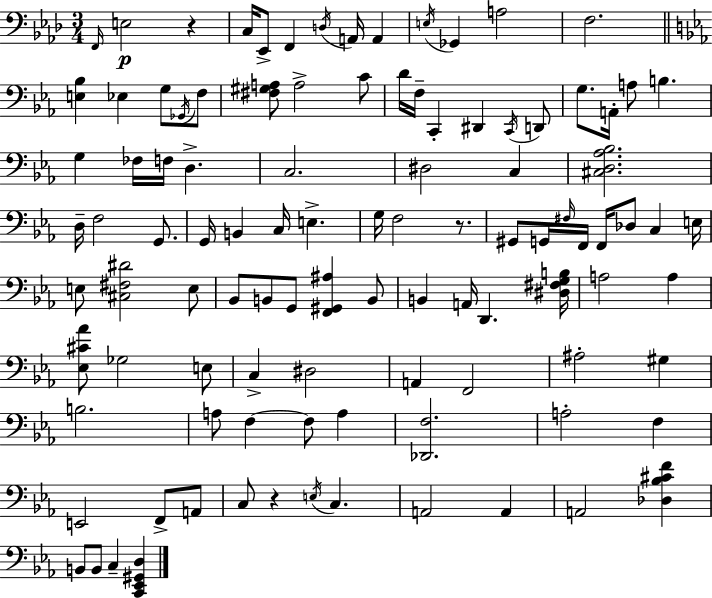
X:1
T:
M:3/4
L:1/8
K:Fm clef=bass
{F,,/2} !p!=E,4 z2 | C,/2 !accent!E,, F,,2 {/=D,/2} =A,,/2 =A,,2 | {/=E,/2} _G,,2 =A,4 | F,6 ||
K:Eb clef=bass
[=E,B,]2 _E,2 G, {/_G,,/2} F, | [^F,^G,=A,] !accent!=A,4 C | D/2 !tenuto!F,/2 .C,,2 ^D,,2 {/C,,/2} =D,, | G,3/2 .=A,,/2 =A, =B,3 |
G,2 _F,/2 =F,/2 !accent!D,3 | C,6 | ^D,4 C,2 | [^C,D,A,B,]6 |
!tenuto!D,/2 F,4 G,,3/2 | G,,/2 =B,,2 C,/2 !accent!=E,3 | G,/2 F,4 z3/2 | ^G,, =G,,/2 {^F,/2} =F,,/2 =F,,/2 _D, C,2 =E,/2 |
=E, [^C,^F,^D]4 =E, | B,, =B,, G,, [F,,^G,,^A,]2 =B,, | =B,,2 =A,,/2 D,,3 [^D,^F,G,=B,]/2 | =A,4 =A,2 |
[E,^CA] _G,4 =E, | !accent!C,2 ^D,4 | =A,,2 F,,4 | .^A,4 ^G,2 |
=B,6 | =A, F,2- F, =A,2 | [_D,,F,]6 | .=A,4 F,2 |
=E,,4 !accent!F,, =A,, | C, z2 {/=E,/2} C,3 | =A,,4 =A,,2 | =A,,4 [_D,B,^CF]2 |
=B,, =B,, !tenuto!C,2 [C,,E,,^G,,D,]2 |]